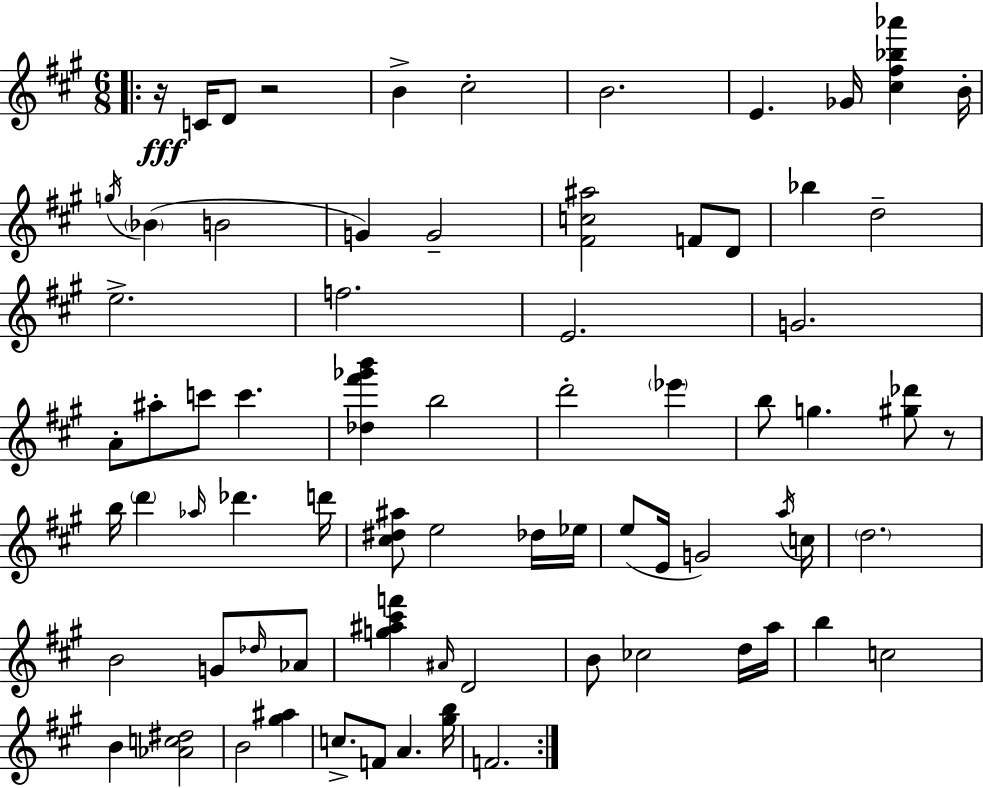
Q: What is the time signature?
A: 6/8